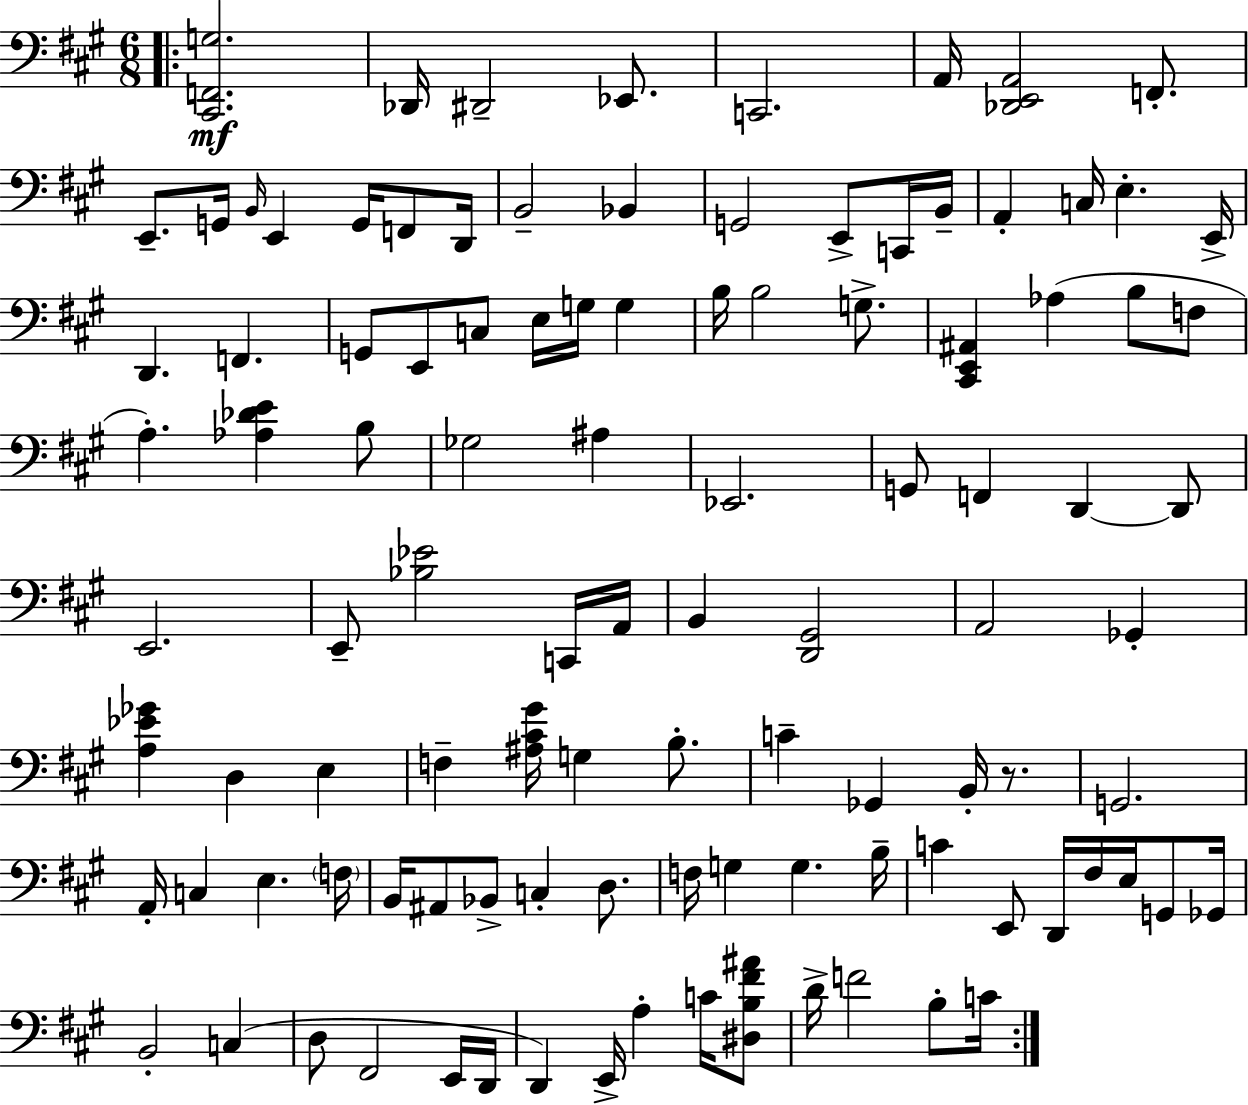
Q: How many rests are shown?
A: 1